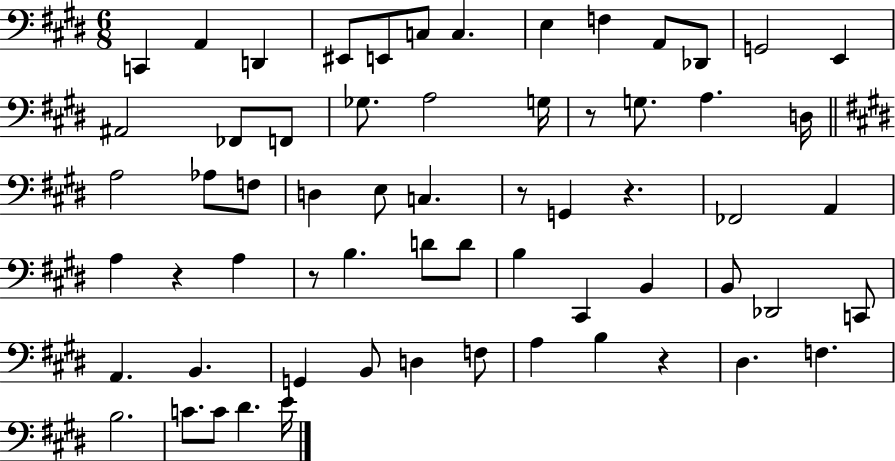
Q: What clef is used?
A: bass